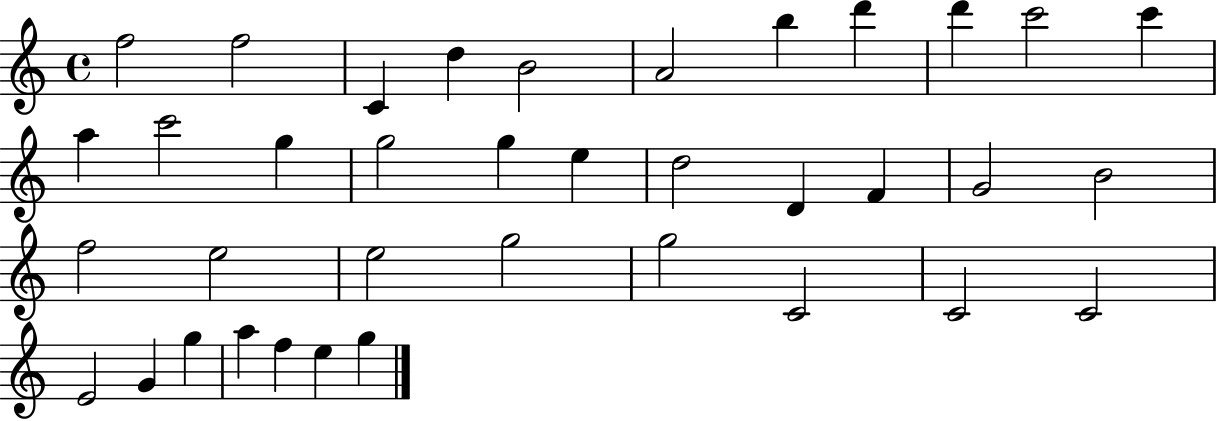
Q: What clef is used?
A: treble